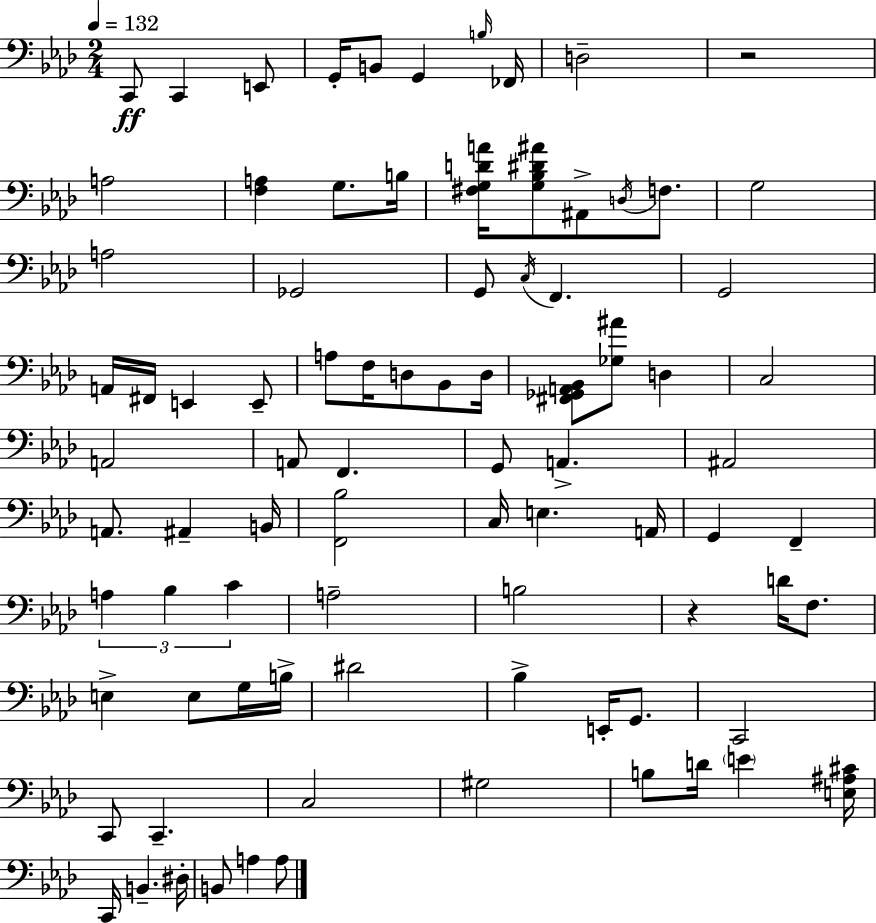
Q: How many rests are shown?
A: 2